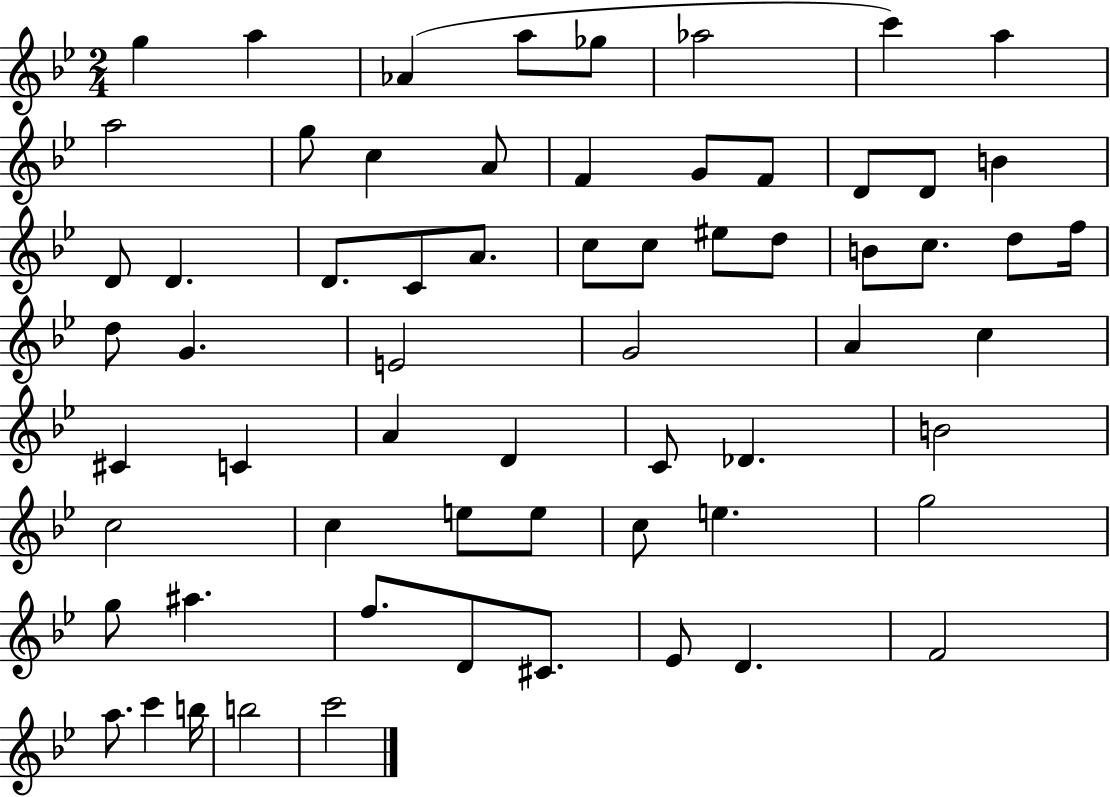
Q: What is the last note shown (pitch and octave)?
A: C6